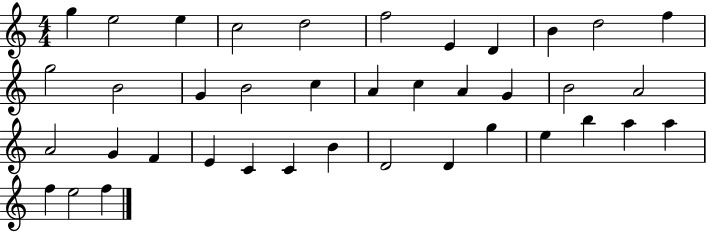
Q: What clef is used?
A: treble